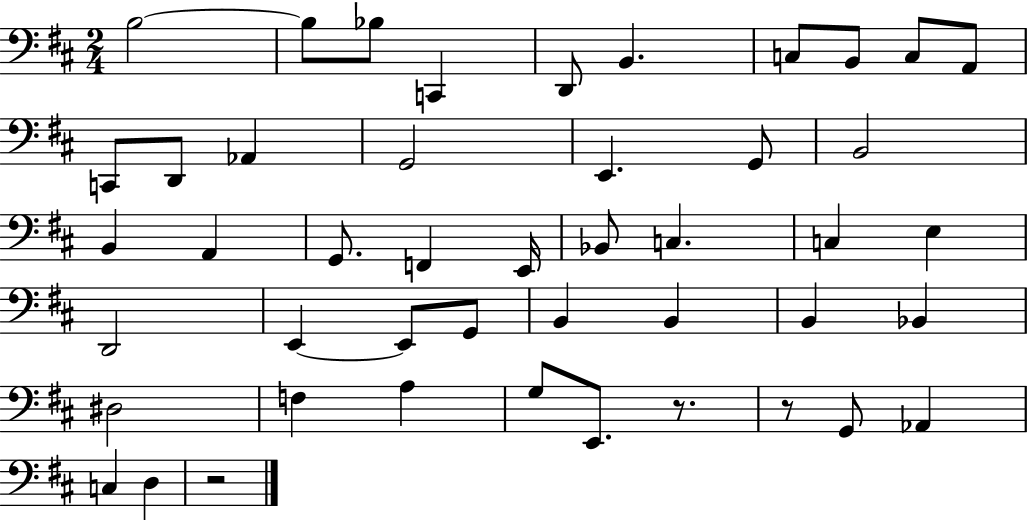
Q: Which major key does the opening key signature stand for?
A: D major